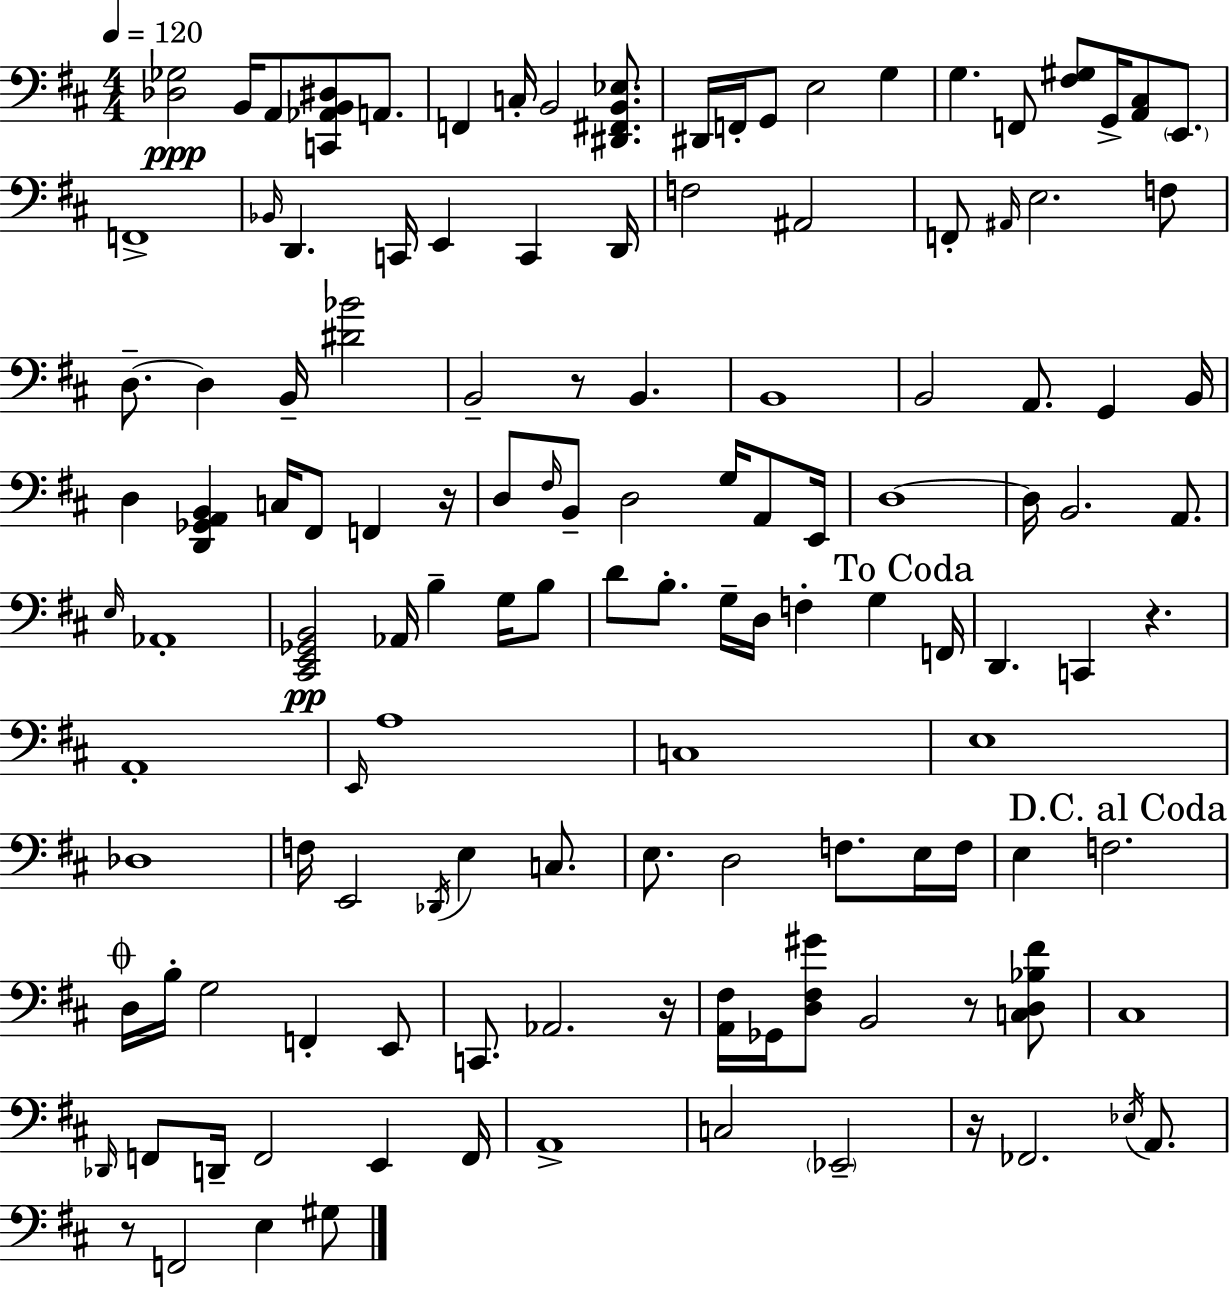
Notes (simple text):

[Db3,Gb3]/h B2/s A2/e [C2,Ab2,B2,D#3]/e A2/e. F2/q C3/s B2/h [D#2,F#2,B2,Eb3]/e. D#2/s F2/s G2/e E3/h G3/q G3/q. F2/e [F#3,G#3]/e G2/s [A2,C#3]/e E2/e. F2/w {Bb2/s} D2/q. C2/s E2/q C2/q D2/s F3/h A#2/h F2/e {A#2/s} E3/h. F3/e D3/e. D3/q B2/s [D#4,Bb4]/h B2/h R/e B2/q. B2/w B2/h A2/e. G2/q B2/s D3/q [D2,Gb2,A2,B2]/q C3/s F#2/e F2/q R/s D3/e {F#3/s} B2/e D3/h G3/s A2/e E2/s D3/w D3/s B2/h. A2/e. {E3/s} Ab2/w [C#2,E2,Gb2,B2]/h Ab2/s B3/q G3/s B3/e D4/e B3/e. G3/s D3/s F3/q G3/q F2/s D2/q. C2/q R/q. A2/w {E2/s} A3/w C3/w E3/w Db3/w F3/s E2/h {Db2/s} E3/q C3/e. E3/e. D3/h F3/e. E3/s F3/s E3/q F3/h. D3/s B3/s G3/h F2/q E2/e C2/e. Ab2/h. R/s [A2,F#3]/s Gb2/s [D3,F#3,G#4]/e B2/h R/e [C3,D3,Bb3,F#4]/e C#3/w {Db2/s} F2/e D2/s F2/h E2/q F2/s A2/w C3/h Eb2/h R/s Fb2/h. {Eb3/s} A2/e. R/e F2/h E3/q G#3/e